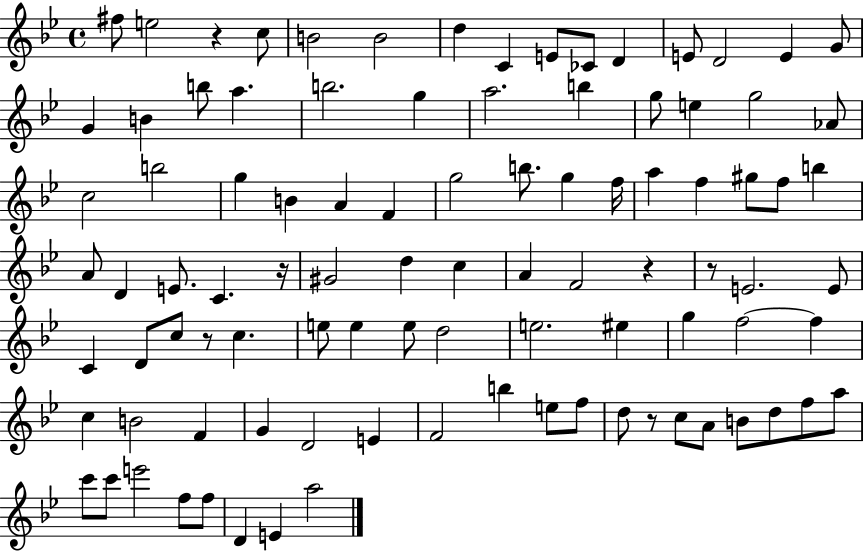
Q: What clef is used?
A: treble